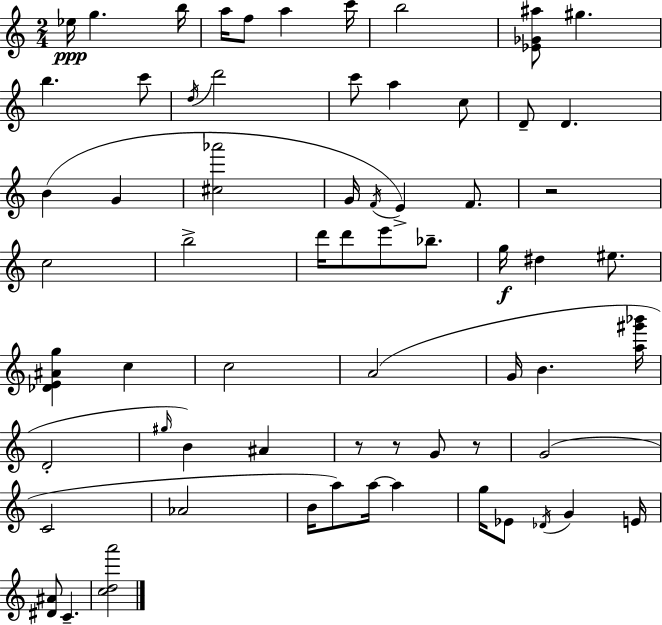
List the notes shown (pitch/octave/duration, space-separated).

Eb5/s G5/q. B5/s A5/s F5/e A5/q C6/s B5/h [Eb4,Gb4,A#5]/e G#5/q. B5/q. C6/e {D5/s} D6/h C6/e A5/q C5/e D4/e D4/q. B4/q G4/q [C#5,Ab6]/h G4/s {F4/s} E4/q F4/e. R/h C5/h B5/h D6/s D6/e E6/e Bb5/e. G5/s D#5/q E#5/e. [Db4,E4,A#4,G5]/q C5/q C5/h A4/h G4/s B4/q. [A5,G#6,Bb6]/s D4/h {G#5/s} B4/q A#4/q R/e R/e G4/e R/e G4/h C4/h Ab4/h B4/s A5/e A5/s A5/q G5/s Eb4/e {Db4/s} G4/q E4/s [D#4,A#4]/e C4/q. [C5,D5,A6]/h